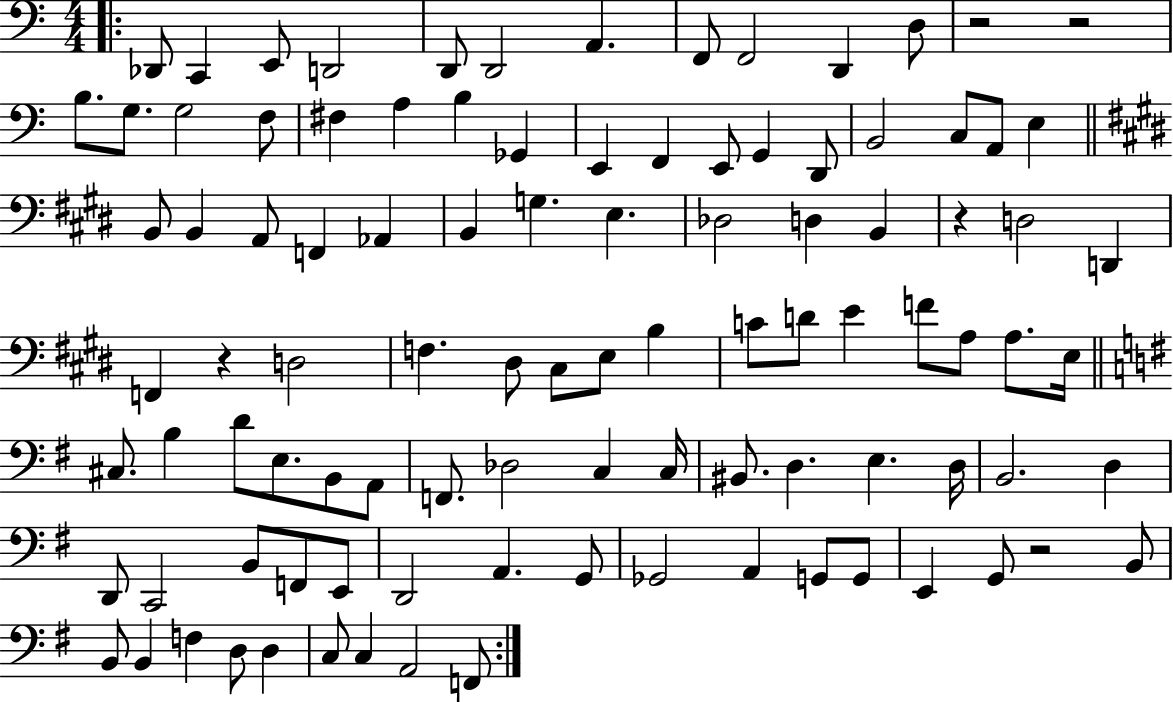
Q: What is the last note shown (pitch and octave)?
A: F2